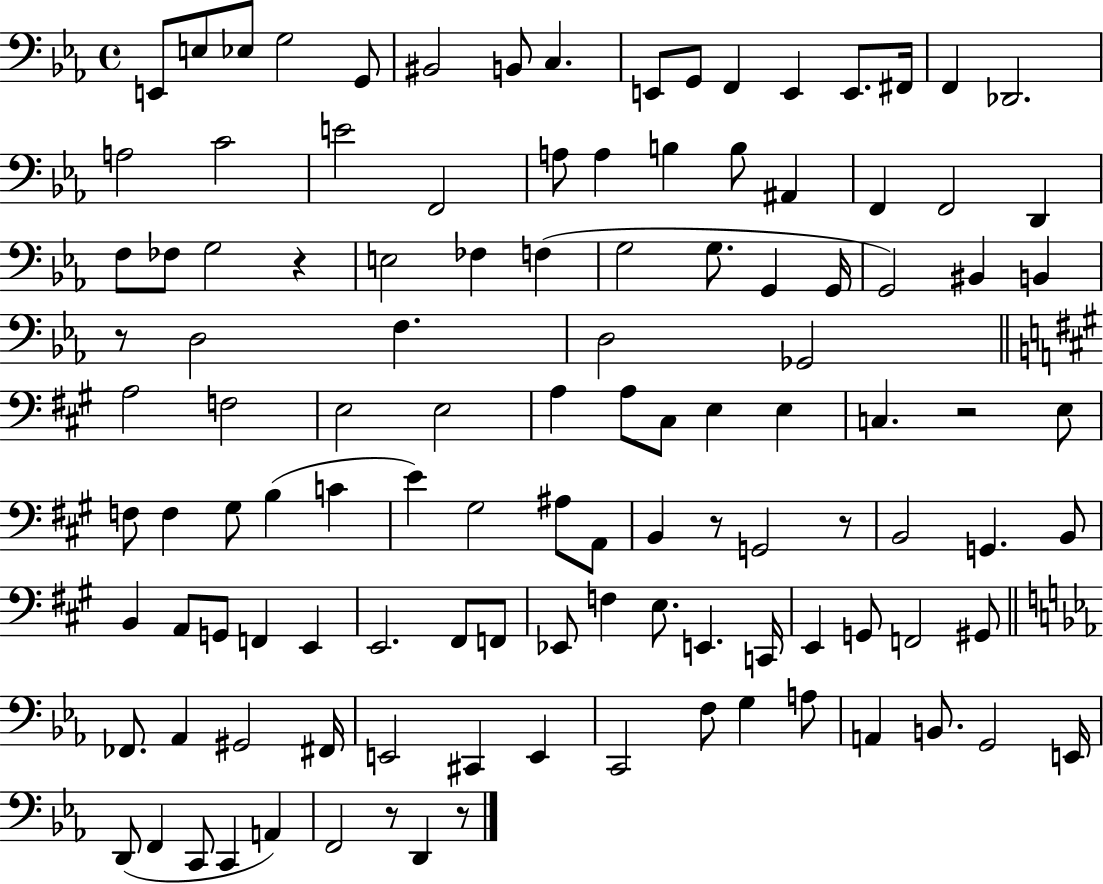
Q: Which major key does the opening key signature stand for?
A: Eb major